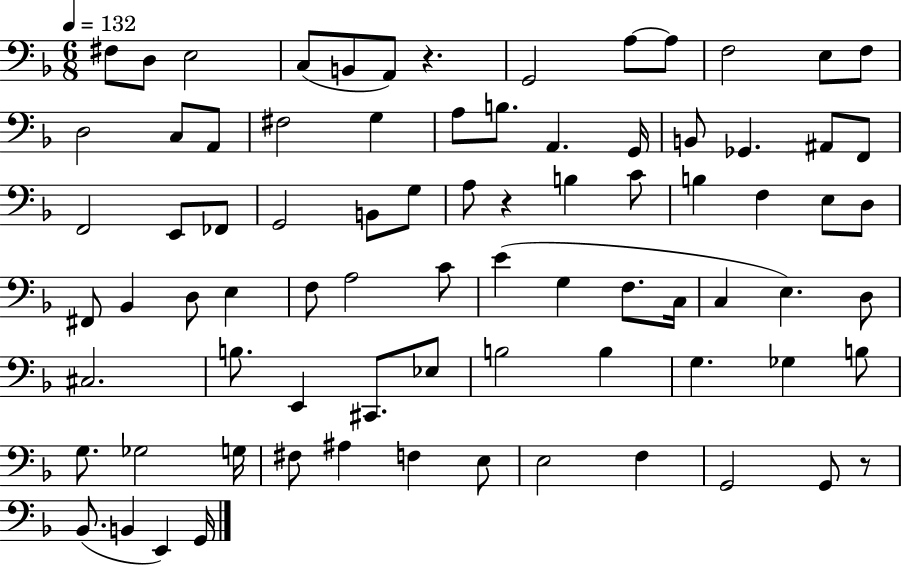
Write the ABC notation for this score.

X:1
T:
M:6/8
L:1/8
Q:1/4=132
K:F clef=bass
^F, D, E,4 | (C, =B,, A,,) z3 | G,,4 A,- A, | F,4 E, F, |
D,4 C, A,, | ^F,4 G,2 | A, =B,3/2 A,,3 G,,/2 | =B,, _G,,3 ^A,, F,, |
F,,4 E,, _F,, | G,,4 =B,, G, | A, z2 =B,2 C | =B,2 F,2 E, D, |
^F,, B,,2 D, E,2 | F, A,4 C | (E2 G,2 F,3/2 C,/2 | C,2 E,3) D, |
^C,6 | =B,3/2 E,,2 ^C,,3/2 _E, | =B,4 =B,2 | G,3 _G,2 =B, |
G,3/2 _G,4 =G,/2 | ^F, ^A,2 =F,2 E, | E,4 F,2 | G,,4 G,, z |
(B,,3/2 =B,,2 E,,2) G,,/2 |]